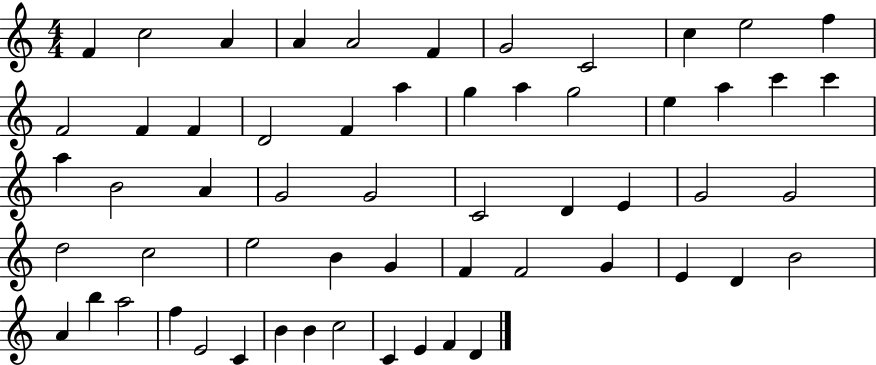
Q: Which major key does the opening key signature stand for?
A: C major